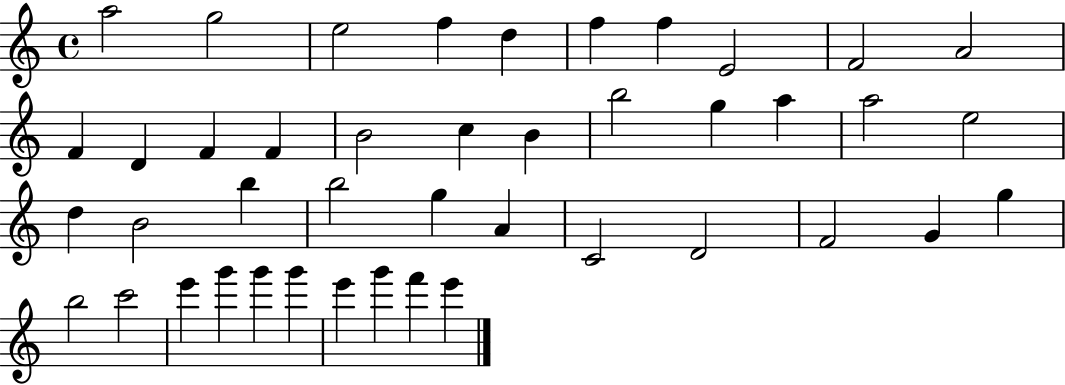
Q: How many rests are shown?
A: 0